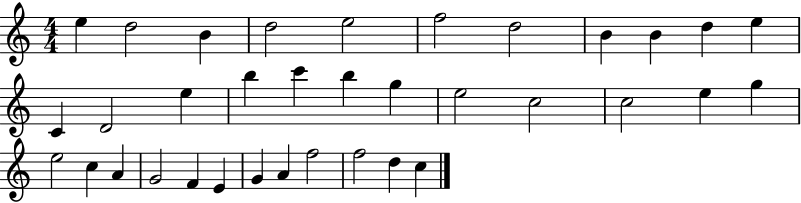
{
  \clef treble
  \numericTimeSignature
  \time 4/4
  \key c \major
  e''4 d''2 b'4 | d''2 e''2 | f''2 d''2 | b'4 b'4 d''4 e''4 | \break c'4 d'2 e''4 | b''4 c'''4 b''4 g''4 | e''2 c''2 | c''2 e''4 g''4 | \break e''2 c''4 a'4 | g'2 f'4 e'4 | g'4 a'4 f''2 | f''2 d''4 c''4 | \break \bar "|."
}